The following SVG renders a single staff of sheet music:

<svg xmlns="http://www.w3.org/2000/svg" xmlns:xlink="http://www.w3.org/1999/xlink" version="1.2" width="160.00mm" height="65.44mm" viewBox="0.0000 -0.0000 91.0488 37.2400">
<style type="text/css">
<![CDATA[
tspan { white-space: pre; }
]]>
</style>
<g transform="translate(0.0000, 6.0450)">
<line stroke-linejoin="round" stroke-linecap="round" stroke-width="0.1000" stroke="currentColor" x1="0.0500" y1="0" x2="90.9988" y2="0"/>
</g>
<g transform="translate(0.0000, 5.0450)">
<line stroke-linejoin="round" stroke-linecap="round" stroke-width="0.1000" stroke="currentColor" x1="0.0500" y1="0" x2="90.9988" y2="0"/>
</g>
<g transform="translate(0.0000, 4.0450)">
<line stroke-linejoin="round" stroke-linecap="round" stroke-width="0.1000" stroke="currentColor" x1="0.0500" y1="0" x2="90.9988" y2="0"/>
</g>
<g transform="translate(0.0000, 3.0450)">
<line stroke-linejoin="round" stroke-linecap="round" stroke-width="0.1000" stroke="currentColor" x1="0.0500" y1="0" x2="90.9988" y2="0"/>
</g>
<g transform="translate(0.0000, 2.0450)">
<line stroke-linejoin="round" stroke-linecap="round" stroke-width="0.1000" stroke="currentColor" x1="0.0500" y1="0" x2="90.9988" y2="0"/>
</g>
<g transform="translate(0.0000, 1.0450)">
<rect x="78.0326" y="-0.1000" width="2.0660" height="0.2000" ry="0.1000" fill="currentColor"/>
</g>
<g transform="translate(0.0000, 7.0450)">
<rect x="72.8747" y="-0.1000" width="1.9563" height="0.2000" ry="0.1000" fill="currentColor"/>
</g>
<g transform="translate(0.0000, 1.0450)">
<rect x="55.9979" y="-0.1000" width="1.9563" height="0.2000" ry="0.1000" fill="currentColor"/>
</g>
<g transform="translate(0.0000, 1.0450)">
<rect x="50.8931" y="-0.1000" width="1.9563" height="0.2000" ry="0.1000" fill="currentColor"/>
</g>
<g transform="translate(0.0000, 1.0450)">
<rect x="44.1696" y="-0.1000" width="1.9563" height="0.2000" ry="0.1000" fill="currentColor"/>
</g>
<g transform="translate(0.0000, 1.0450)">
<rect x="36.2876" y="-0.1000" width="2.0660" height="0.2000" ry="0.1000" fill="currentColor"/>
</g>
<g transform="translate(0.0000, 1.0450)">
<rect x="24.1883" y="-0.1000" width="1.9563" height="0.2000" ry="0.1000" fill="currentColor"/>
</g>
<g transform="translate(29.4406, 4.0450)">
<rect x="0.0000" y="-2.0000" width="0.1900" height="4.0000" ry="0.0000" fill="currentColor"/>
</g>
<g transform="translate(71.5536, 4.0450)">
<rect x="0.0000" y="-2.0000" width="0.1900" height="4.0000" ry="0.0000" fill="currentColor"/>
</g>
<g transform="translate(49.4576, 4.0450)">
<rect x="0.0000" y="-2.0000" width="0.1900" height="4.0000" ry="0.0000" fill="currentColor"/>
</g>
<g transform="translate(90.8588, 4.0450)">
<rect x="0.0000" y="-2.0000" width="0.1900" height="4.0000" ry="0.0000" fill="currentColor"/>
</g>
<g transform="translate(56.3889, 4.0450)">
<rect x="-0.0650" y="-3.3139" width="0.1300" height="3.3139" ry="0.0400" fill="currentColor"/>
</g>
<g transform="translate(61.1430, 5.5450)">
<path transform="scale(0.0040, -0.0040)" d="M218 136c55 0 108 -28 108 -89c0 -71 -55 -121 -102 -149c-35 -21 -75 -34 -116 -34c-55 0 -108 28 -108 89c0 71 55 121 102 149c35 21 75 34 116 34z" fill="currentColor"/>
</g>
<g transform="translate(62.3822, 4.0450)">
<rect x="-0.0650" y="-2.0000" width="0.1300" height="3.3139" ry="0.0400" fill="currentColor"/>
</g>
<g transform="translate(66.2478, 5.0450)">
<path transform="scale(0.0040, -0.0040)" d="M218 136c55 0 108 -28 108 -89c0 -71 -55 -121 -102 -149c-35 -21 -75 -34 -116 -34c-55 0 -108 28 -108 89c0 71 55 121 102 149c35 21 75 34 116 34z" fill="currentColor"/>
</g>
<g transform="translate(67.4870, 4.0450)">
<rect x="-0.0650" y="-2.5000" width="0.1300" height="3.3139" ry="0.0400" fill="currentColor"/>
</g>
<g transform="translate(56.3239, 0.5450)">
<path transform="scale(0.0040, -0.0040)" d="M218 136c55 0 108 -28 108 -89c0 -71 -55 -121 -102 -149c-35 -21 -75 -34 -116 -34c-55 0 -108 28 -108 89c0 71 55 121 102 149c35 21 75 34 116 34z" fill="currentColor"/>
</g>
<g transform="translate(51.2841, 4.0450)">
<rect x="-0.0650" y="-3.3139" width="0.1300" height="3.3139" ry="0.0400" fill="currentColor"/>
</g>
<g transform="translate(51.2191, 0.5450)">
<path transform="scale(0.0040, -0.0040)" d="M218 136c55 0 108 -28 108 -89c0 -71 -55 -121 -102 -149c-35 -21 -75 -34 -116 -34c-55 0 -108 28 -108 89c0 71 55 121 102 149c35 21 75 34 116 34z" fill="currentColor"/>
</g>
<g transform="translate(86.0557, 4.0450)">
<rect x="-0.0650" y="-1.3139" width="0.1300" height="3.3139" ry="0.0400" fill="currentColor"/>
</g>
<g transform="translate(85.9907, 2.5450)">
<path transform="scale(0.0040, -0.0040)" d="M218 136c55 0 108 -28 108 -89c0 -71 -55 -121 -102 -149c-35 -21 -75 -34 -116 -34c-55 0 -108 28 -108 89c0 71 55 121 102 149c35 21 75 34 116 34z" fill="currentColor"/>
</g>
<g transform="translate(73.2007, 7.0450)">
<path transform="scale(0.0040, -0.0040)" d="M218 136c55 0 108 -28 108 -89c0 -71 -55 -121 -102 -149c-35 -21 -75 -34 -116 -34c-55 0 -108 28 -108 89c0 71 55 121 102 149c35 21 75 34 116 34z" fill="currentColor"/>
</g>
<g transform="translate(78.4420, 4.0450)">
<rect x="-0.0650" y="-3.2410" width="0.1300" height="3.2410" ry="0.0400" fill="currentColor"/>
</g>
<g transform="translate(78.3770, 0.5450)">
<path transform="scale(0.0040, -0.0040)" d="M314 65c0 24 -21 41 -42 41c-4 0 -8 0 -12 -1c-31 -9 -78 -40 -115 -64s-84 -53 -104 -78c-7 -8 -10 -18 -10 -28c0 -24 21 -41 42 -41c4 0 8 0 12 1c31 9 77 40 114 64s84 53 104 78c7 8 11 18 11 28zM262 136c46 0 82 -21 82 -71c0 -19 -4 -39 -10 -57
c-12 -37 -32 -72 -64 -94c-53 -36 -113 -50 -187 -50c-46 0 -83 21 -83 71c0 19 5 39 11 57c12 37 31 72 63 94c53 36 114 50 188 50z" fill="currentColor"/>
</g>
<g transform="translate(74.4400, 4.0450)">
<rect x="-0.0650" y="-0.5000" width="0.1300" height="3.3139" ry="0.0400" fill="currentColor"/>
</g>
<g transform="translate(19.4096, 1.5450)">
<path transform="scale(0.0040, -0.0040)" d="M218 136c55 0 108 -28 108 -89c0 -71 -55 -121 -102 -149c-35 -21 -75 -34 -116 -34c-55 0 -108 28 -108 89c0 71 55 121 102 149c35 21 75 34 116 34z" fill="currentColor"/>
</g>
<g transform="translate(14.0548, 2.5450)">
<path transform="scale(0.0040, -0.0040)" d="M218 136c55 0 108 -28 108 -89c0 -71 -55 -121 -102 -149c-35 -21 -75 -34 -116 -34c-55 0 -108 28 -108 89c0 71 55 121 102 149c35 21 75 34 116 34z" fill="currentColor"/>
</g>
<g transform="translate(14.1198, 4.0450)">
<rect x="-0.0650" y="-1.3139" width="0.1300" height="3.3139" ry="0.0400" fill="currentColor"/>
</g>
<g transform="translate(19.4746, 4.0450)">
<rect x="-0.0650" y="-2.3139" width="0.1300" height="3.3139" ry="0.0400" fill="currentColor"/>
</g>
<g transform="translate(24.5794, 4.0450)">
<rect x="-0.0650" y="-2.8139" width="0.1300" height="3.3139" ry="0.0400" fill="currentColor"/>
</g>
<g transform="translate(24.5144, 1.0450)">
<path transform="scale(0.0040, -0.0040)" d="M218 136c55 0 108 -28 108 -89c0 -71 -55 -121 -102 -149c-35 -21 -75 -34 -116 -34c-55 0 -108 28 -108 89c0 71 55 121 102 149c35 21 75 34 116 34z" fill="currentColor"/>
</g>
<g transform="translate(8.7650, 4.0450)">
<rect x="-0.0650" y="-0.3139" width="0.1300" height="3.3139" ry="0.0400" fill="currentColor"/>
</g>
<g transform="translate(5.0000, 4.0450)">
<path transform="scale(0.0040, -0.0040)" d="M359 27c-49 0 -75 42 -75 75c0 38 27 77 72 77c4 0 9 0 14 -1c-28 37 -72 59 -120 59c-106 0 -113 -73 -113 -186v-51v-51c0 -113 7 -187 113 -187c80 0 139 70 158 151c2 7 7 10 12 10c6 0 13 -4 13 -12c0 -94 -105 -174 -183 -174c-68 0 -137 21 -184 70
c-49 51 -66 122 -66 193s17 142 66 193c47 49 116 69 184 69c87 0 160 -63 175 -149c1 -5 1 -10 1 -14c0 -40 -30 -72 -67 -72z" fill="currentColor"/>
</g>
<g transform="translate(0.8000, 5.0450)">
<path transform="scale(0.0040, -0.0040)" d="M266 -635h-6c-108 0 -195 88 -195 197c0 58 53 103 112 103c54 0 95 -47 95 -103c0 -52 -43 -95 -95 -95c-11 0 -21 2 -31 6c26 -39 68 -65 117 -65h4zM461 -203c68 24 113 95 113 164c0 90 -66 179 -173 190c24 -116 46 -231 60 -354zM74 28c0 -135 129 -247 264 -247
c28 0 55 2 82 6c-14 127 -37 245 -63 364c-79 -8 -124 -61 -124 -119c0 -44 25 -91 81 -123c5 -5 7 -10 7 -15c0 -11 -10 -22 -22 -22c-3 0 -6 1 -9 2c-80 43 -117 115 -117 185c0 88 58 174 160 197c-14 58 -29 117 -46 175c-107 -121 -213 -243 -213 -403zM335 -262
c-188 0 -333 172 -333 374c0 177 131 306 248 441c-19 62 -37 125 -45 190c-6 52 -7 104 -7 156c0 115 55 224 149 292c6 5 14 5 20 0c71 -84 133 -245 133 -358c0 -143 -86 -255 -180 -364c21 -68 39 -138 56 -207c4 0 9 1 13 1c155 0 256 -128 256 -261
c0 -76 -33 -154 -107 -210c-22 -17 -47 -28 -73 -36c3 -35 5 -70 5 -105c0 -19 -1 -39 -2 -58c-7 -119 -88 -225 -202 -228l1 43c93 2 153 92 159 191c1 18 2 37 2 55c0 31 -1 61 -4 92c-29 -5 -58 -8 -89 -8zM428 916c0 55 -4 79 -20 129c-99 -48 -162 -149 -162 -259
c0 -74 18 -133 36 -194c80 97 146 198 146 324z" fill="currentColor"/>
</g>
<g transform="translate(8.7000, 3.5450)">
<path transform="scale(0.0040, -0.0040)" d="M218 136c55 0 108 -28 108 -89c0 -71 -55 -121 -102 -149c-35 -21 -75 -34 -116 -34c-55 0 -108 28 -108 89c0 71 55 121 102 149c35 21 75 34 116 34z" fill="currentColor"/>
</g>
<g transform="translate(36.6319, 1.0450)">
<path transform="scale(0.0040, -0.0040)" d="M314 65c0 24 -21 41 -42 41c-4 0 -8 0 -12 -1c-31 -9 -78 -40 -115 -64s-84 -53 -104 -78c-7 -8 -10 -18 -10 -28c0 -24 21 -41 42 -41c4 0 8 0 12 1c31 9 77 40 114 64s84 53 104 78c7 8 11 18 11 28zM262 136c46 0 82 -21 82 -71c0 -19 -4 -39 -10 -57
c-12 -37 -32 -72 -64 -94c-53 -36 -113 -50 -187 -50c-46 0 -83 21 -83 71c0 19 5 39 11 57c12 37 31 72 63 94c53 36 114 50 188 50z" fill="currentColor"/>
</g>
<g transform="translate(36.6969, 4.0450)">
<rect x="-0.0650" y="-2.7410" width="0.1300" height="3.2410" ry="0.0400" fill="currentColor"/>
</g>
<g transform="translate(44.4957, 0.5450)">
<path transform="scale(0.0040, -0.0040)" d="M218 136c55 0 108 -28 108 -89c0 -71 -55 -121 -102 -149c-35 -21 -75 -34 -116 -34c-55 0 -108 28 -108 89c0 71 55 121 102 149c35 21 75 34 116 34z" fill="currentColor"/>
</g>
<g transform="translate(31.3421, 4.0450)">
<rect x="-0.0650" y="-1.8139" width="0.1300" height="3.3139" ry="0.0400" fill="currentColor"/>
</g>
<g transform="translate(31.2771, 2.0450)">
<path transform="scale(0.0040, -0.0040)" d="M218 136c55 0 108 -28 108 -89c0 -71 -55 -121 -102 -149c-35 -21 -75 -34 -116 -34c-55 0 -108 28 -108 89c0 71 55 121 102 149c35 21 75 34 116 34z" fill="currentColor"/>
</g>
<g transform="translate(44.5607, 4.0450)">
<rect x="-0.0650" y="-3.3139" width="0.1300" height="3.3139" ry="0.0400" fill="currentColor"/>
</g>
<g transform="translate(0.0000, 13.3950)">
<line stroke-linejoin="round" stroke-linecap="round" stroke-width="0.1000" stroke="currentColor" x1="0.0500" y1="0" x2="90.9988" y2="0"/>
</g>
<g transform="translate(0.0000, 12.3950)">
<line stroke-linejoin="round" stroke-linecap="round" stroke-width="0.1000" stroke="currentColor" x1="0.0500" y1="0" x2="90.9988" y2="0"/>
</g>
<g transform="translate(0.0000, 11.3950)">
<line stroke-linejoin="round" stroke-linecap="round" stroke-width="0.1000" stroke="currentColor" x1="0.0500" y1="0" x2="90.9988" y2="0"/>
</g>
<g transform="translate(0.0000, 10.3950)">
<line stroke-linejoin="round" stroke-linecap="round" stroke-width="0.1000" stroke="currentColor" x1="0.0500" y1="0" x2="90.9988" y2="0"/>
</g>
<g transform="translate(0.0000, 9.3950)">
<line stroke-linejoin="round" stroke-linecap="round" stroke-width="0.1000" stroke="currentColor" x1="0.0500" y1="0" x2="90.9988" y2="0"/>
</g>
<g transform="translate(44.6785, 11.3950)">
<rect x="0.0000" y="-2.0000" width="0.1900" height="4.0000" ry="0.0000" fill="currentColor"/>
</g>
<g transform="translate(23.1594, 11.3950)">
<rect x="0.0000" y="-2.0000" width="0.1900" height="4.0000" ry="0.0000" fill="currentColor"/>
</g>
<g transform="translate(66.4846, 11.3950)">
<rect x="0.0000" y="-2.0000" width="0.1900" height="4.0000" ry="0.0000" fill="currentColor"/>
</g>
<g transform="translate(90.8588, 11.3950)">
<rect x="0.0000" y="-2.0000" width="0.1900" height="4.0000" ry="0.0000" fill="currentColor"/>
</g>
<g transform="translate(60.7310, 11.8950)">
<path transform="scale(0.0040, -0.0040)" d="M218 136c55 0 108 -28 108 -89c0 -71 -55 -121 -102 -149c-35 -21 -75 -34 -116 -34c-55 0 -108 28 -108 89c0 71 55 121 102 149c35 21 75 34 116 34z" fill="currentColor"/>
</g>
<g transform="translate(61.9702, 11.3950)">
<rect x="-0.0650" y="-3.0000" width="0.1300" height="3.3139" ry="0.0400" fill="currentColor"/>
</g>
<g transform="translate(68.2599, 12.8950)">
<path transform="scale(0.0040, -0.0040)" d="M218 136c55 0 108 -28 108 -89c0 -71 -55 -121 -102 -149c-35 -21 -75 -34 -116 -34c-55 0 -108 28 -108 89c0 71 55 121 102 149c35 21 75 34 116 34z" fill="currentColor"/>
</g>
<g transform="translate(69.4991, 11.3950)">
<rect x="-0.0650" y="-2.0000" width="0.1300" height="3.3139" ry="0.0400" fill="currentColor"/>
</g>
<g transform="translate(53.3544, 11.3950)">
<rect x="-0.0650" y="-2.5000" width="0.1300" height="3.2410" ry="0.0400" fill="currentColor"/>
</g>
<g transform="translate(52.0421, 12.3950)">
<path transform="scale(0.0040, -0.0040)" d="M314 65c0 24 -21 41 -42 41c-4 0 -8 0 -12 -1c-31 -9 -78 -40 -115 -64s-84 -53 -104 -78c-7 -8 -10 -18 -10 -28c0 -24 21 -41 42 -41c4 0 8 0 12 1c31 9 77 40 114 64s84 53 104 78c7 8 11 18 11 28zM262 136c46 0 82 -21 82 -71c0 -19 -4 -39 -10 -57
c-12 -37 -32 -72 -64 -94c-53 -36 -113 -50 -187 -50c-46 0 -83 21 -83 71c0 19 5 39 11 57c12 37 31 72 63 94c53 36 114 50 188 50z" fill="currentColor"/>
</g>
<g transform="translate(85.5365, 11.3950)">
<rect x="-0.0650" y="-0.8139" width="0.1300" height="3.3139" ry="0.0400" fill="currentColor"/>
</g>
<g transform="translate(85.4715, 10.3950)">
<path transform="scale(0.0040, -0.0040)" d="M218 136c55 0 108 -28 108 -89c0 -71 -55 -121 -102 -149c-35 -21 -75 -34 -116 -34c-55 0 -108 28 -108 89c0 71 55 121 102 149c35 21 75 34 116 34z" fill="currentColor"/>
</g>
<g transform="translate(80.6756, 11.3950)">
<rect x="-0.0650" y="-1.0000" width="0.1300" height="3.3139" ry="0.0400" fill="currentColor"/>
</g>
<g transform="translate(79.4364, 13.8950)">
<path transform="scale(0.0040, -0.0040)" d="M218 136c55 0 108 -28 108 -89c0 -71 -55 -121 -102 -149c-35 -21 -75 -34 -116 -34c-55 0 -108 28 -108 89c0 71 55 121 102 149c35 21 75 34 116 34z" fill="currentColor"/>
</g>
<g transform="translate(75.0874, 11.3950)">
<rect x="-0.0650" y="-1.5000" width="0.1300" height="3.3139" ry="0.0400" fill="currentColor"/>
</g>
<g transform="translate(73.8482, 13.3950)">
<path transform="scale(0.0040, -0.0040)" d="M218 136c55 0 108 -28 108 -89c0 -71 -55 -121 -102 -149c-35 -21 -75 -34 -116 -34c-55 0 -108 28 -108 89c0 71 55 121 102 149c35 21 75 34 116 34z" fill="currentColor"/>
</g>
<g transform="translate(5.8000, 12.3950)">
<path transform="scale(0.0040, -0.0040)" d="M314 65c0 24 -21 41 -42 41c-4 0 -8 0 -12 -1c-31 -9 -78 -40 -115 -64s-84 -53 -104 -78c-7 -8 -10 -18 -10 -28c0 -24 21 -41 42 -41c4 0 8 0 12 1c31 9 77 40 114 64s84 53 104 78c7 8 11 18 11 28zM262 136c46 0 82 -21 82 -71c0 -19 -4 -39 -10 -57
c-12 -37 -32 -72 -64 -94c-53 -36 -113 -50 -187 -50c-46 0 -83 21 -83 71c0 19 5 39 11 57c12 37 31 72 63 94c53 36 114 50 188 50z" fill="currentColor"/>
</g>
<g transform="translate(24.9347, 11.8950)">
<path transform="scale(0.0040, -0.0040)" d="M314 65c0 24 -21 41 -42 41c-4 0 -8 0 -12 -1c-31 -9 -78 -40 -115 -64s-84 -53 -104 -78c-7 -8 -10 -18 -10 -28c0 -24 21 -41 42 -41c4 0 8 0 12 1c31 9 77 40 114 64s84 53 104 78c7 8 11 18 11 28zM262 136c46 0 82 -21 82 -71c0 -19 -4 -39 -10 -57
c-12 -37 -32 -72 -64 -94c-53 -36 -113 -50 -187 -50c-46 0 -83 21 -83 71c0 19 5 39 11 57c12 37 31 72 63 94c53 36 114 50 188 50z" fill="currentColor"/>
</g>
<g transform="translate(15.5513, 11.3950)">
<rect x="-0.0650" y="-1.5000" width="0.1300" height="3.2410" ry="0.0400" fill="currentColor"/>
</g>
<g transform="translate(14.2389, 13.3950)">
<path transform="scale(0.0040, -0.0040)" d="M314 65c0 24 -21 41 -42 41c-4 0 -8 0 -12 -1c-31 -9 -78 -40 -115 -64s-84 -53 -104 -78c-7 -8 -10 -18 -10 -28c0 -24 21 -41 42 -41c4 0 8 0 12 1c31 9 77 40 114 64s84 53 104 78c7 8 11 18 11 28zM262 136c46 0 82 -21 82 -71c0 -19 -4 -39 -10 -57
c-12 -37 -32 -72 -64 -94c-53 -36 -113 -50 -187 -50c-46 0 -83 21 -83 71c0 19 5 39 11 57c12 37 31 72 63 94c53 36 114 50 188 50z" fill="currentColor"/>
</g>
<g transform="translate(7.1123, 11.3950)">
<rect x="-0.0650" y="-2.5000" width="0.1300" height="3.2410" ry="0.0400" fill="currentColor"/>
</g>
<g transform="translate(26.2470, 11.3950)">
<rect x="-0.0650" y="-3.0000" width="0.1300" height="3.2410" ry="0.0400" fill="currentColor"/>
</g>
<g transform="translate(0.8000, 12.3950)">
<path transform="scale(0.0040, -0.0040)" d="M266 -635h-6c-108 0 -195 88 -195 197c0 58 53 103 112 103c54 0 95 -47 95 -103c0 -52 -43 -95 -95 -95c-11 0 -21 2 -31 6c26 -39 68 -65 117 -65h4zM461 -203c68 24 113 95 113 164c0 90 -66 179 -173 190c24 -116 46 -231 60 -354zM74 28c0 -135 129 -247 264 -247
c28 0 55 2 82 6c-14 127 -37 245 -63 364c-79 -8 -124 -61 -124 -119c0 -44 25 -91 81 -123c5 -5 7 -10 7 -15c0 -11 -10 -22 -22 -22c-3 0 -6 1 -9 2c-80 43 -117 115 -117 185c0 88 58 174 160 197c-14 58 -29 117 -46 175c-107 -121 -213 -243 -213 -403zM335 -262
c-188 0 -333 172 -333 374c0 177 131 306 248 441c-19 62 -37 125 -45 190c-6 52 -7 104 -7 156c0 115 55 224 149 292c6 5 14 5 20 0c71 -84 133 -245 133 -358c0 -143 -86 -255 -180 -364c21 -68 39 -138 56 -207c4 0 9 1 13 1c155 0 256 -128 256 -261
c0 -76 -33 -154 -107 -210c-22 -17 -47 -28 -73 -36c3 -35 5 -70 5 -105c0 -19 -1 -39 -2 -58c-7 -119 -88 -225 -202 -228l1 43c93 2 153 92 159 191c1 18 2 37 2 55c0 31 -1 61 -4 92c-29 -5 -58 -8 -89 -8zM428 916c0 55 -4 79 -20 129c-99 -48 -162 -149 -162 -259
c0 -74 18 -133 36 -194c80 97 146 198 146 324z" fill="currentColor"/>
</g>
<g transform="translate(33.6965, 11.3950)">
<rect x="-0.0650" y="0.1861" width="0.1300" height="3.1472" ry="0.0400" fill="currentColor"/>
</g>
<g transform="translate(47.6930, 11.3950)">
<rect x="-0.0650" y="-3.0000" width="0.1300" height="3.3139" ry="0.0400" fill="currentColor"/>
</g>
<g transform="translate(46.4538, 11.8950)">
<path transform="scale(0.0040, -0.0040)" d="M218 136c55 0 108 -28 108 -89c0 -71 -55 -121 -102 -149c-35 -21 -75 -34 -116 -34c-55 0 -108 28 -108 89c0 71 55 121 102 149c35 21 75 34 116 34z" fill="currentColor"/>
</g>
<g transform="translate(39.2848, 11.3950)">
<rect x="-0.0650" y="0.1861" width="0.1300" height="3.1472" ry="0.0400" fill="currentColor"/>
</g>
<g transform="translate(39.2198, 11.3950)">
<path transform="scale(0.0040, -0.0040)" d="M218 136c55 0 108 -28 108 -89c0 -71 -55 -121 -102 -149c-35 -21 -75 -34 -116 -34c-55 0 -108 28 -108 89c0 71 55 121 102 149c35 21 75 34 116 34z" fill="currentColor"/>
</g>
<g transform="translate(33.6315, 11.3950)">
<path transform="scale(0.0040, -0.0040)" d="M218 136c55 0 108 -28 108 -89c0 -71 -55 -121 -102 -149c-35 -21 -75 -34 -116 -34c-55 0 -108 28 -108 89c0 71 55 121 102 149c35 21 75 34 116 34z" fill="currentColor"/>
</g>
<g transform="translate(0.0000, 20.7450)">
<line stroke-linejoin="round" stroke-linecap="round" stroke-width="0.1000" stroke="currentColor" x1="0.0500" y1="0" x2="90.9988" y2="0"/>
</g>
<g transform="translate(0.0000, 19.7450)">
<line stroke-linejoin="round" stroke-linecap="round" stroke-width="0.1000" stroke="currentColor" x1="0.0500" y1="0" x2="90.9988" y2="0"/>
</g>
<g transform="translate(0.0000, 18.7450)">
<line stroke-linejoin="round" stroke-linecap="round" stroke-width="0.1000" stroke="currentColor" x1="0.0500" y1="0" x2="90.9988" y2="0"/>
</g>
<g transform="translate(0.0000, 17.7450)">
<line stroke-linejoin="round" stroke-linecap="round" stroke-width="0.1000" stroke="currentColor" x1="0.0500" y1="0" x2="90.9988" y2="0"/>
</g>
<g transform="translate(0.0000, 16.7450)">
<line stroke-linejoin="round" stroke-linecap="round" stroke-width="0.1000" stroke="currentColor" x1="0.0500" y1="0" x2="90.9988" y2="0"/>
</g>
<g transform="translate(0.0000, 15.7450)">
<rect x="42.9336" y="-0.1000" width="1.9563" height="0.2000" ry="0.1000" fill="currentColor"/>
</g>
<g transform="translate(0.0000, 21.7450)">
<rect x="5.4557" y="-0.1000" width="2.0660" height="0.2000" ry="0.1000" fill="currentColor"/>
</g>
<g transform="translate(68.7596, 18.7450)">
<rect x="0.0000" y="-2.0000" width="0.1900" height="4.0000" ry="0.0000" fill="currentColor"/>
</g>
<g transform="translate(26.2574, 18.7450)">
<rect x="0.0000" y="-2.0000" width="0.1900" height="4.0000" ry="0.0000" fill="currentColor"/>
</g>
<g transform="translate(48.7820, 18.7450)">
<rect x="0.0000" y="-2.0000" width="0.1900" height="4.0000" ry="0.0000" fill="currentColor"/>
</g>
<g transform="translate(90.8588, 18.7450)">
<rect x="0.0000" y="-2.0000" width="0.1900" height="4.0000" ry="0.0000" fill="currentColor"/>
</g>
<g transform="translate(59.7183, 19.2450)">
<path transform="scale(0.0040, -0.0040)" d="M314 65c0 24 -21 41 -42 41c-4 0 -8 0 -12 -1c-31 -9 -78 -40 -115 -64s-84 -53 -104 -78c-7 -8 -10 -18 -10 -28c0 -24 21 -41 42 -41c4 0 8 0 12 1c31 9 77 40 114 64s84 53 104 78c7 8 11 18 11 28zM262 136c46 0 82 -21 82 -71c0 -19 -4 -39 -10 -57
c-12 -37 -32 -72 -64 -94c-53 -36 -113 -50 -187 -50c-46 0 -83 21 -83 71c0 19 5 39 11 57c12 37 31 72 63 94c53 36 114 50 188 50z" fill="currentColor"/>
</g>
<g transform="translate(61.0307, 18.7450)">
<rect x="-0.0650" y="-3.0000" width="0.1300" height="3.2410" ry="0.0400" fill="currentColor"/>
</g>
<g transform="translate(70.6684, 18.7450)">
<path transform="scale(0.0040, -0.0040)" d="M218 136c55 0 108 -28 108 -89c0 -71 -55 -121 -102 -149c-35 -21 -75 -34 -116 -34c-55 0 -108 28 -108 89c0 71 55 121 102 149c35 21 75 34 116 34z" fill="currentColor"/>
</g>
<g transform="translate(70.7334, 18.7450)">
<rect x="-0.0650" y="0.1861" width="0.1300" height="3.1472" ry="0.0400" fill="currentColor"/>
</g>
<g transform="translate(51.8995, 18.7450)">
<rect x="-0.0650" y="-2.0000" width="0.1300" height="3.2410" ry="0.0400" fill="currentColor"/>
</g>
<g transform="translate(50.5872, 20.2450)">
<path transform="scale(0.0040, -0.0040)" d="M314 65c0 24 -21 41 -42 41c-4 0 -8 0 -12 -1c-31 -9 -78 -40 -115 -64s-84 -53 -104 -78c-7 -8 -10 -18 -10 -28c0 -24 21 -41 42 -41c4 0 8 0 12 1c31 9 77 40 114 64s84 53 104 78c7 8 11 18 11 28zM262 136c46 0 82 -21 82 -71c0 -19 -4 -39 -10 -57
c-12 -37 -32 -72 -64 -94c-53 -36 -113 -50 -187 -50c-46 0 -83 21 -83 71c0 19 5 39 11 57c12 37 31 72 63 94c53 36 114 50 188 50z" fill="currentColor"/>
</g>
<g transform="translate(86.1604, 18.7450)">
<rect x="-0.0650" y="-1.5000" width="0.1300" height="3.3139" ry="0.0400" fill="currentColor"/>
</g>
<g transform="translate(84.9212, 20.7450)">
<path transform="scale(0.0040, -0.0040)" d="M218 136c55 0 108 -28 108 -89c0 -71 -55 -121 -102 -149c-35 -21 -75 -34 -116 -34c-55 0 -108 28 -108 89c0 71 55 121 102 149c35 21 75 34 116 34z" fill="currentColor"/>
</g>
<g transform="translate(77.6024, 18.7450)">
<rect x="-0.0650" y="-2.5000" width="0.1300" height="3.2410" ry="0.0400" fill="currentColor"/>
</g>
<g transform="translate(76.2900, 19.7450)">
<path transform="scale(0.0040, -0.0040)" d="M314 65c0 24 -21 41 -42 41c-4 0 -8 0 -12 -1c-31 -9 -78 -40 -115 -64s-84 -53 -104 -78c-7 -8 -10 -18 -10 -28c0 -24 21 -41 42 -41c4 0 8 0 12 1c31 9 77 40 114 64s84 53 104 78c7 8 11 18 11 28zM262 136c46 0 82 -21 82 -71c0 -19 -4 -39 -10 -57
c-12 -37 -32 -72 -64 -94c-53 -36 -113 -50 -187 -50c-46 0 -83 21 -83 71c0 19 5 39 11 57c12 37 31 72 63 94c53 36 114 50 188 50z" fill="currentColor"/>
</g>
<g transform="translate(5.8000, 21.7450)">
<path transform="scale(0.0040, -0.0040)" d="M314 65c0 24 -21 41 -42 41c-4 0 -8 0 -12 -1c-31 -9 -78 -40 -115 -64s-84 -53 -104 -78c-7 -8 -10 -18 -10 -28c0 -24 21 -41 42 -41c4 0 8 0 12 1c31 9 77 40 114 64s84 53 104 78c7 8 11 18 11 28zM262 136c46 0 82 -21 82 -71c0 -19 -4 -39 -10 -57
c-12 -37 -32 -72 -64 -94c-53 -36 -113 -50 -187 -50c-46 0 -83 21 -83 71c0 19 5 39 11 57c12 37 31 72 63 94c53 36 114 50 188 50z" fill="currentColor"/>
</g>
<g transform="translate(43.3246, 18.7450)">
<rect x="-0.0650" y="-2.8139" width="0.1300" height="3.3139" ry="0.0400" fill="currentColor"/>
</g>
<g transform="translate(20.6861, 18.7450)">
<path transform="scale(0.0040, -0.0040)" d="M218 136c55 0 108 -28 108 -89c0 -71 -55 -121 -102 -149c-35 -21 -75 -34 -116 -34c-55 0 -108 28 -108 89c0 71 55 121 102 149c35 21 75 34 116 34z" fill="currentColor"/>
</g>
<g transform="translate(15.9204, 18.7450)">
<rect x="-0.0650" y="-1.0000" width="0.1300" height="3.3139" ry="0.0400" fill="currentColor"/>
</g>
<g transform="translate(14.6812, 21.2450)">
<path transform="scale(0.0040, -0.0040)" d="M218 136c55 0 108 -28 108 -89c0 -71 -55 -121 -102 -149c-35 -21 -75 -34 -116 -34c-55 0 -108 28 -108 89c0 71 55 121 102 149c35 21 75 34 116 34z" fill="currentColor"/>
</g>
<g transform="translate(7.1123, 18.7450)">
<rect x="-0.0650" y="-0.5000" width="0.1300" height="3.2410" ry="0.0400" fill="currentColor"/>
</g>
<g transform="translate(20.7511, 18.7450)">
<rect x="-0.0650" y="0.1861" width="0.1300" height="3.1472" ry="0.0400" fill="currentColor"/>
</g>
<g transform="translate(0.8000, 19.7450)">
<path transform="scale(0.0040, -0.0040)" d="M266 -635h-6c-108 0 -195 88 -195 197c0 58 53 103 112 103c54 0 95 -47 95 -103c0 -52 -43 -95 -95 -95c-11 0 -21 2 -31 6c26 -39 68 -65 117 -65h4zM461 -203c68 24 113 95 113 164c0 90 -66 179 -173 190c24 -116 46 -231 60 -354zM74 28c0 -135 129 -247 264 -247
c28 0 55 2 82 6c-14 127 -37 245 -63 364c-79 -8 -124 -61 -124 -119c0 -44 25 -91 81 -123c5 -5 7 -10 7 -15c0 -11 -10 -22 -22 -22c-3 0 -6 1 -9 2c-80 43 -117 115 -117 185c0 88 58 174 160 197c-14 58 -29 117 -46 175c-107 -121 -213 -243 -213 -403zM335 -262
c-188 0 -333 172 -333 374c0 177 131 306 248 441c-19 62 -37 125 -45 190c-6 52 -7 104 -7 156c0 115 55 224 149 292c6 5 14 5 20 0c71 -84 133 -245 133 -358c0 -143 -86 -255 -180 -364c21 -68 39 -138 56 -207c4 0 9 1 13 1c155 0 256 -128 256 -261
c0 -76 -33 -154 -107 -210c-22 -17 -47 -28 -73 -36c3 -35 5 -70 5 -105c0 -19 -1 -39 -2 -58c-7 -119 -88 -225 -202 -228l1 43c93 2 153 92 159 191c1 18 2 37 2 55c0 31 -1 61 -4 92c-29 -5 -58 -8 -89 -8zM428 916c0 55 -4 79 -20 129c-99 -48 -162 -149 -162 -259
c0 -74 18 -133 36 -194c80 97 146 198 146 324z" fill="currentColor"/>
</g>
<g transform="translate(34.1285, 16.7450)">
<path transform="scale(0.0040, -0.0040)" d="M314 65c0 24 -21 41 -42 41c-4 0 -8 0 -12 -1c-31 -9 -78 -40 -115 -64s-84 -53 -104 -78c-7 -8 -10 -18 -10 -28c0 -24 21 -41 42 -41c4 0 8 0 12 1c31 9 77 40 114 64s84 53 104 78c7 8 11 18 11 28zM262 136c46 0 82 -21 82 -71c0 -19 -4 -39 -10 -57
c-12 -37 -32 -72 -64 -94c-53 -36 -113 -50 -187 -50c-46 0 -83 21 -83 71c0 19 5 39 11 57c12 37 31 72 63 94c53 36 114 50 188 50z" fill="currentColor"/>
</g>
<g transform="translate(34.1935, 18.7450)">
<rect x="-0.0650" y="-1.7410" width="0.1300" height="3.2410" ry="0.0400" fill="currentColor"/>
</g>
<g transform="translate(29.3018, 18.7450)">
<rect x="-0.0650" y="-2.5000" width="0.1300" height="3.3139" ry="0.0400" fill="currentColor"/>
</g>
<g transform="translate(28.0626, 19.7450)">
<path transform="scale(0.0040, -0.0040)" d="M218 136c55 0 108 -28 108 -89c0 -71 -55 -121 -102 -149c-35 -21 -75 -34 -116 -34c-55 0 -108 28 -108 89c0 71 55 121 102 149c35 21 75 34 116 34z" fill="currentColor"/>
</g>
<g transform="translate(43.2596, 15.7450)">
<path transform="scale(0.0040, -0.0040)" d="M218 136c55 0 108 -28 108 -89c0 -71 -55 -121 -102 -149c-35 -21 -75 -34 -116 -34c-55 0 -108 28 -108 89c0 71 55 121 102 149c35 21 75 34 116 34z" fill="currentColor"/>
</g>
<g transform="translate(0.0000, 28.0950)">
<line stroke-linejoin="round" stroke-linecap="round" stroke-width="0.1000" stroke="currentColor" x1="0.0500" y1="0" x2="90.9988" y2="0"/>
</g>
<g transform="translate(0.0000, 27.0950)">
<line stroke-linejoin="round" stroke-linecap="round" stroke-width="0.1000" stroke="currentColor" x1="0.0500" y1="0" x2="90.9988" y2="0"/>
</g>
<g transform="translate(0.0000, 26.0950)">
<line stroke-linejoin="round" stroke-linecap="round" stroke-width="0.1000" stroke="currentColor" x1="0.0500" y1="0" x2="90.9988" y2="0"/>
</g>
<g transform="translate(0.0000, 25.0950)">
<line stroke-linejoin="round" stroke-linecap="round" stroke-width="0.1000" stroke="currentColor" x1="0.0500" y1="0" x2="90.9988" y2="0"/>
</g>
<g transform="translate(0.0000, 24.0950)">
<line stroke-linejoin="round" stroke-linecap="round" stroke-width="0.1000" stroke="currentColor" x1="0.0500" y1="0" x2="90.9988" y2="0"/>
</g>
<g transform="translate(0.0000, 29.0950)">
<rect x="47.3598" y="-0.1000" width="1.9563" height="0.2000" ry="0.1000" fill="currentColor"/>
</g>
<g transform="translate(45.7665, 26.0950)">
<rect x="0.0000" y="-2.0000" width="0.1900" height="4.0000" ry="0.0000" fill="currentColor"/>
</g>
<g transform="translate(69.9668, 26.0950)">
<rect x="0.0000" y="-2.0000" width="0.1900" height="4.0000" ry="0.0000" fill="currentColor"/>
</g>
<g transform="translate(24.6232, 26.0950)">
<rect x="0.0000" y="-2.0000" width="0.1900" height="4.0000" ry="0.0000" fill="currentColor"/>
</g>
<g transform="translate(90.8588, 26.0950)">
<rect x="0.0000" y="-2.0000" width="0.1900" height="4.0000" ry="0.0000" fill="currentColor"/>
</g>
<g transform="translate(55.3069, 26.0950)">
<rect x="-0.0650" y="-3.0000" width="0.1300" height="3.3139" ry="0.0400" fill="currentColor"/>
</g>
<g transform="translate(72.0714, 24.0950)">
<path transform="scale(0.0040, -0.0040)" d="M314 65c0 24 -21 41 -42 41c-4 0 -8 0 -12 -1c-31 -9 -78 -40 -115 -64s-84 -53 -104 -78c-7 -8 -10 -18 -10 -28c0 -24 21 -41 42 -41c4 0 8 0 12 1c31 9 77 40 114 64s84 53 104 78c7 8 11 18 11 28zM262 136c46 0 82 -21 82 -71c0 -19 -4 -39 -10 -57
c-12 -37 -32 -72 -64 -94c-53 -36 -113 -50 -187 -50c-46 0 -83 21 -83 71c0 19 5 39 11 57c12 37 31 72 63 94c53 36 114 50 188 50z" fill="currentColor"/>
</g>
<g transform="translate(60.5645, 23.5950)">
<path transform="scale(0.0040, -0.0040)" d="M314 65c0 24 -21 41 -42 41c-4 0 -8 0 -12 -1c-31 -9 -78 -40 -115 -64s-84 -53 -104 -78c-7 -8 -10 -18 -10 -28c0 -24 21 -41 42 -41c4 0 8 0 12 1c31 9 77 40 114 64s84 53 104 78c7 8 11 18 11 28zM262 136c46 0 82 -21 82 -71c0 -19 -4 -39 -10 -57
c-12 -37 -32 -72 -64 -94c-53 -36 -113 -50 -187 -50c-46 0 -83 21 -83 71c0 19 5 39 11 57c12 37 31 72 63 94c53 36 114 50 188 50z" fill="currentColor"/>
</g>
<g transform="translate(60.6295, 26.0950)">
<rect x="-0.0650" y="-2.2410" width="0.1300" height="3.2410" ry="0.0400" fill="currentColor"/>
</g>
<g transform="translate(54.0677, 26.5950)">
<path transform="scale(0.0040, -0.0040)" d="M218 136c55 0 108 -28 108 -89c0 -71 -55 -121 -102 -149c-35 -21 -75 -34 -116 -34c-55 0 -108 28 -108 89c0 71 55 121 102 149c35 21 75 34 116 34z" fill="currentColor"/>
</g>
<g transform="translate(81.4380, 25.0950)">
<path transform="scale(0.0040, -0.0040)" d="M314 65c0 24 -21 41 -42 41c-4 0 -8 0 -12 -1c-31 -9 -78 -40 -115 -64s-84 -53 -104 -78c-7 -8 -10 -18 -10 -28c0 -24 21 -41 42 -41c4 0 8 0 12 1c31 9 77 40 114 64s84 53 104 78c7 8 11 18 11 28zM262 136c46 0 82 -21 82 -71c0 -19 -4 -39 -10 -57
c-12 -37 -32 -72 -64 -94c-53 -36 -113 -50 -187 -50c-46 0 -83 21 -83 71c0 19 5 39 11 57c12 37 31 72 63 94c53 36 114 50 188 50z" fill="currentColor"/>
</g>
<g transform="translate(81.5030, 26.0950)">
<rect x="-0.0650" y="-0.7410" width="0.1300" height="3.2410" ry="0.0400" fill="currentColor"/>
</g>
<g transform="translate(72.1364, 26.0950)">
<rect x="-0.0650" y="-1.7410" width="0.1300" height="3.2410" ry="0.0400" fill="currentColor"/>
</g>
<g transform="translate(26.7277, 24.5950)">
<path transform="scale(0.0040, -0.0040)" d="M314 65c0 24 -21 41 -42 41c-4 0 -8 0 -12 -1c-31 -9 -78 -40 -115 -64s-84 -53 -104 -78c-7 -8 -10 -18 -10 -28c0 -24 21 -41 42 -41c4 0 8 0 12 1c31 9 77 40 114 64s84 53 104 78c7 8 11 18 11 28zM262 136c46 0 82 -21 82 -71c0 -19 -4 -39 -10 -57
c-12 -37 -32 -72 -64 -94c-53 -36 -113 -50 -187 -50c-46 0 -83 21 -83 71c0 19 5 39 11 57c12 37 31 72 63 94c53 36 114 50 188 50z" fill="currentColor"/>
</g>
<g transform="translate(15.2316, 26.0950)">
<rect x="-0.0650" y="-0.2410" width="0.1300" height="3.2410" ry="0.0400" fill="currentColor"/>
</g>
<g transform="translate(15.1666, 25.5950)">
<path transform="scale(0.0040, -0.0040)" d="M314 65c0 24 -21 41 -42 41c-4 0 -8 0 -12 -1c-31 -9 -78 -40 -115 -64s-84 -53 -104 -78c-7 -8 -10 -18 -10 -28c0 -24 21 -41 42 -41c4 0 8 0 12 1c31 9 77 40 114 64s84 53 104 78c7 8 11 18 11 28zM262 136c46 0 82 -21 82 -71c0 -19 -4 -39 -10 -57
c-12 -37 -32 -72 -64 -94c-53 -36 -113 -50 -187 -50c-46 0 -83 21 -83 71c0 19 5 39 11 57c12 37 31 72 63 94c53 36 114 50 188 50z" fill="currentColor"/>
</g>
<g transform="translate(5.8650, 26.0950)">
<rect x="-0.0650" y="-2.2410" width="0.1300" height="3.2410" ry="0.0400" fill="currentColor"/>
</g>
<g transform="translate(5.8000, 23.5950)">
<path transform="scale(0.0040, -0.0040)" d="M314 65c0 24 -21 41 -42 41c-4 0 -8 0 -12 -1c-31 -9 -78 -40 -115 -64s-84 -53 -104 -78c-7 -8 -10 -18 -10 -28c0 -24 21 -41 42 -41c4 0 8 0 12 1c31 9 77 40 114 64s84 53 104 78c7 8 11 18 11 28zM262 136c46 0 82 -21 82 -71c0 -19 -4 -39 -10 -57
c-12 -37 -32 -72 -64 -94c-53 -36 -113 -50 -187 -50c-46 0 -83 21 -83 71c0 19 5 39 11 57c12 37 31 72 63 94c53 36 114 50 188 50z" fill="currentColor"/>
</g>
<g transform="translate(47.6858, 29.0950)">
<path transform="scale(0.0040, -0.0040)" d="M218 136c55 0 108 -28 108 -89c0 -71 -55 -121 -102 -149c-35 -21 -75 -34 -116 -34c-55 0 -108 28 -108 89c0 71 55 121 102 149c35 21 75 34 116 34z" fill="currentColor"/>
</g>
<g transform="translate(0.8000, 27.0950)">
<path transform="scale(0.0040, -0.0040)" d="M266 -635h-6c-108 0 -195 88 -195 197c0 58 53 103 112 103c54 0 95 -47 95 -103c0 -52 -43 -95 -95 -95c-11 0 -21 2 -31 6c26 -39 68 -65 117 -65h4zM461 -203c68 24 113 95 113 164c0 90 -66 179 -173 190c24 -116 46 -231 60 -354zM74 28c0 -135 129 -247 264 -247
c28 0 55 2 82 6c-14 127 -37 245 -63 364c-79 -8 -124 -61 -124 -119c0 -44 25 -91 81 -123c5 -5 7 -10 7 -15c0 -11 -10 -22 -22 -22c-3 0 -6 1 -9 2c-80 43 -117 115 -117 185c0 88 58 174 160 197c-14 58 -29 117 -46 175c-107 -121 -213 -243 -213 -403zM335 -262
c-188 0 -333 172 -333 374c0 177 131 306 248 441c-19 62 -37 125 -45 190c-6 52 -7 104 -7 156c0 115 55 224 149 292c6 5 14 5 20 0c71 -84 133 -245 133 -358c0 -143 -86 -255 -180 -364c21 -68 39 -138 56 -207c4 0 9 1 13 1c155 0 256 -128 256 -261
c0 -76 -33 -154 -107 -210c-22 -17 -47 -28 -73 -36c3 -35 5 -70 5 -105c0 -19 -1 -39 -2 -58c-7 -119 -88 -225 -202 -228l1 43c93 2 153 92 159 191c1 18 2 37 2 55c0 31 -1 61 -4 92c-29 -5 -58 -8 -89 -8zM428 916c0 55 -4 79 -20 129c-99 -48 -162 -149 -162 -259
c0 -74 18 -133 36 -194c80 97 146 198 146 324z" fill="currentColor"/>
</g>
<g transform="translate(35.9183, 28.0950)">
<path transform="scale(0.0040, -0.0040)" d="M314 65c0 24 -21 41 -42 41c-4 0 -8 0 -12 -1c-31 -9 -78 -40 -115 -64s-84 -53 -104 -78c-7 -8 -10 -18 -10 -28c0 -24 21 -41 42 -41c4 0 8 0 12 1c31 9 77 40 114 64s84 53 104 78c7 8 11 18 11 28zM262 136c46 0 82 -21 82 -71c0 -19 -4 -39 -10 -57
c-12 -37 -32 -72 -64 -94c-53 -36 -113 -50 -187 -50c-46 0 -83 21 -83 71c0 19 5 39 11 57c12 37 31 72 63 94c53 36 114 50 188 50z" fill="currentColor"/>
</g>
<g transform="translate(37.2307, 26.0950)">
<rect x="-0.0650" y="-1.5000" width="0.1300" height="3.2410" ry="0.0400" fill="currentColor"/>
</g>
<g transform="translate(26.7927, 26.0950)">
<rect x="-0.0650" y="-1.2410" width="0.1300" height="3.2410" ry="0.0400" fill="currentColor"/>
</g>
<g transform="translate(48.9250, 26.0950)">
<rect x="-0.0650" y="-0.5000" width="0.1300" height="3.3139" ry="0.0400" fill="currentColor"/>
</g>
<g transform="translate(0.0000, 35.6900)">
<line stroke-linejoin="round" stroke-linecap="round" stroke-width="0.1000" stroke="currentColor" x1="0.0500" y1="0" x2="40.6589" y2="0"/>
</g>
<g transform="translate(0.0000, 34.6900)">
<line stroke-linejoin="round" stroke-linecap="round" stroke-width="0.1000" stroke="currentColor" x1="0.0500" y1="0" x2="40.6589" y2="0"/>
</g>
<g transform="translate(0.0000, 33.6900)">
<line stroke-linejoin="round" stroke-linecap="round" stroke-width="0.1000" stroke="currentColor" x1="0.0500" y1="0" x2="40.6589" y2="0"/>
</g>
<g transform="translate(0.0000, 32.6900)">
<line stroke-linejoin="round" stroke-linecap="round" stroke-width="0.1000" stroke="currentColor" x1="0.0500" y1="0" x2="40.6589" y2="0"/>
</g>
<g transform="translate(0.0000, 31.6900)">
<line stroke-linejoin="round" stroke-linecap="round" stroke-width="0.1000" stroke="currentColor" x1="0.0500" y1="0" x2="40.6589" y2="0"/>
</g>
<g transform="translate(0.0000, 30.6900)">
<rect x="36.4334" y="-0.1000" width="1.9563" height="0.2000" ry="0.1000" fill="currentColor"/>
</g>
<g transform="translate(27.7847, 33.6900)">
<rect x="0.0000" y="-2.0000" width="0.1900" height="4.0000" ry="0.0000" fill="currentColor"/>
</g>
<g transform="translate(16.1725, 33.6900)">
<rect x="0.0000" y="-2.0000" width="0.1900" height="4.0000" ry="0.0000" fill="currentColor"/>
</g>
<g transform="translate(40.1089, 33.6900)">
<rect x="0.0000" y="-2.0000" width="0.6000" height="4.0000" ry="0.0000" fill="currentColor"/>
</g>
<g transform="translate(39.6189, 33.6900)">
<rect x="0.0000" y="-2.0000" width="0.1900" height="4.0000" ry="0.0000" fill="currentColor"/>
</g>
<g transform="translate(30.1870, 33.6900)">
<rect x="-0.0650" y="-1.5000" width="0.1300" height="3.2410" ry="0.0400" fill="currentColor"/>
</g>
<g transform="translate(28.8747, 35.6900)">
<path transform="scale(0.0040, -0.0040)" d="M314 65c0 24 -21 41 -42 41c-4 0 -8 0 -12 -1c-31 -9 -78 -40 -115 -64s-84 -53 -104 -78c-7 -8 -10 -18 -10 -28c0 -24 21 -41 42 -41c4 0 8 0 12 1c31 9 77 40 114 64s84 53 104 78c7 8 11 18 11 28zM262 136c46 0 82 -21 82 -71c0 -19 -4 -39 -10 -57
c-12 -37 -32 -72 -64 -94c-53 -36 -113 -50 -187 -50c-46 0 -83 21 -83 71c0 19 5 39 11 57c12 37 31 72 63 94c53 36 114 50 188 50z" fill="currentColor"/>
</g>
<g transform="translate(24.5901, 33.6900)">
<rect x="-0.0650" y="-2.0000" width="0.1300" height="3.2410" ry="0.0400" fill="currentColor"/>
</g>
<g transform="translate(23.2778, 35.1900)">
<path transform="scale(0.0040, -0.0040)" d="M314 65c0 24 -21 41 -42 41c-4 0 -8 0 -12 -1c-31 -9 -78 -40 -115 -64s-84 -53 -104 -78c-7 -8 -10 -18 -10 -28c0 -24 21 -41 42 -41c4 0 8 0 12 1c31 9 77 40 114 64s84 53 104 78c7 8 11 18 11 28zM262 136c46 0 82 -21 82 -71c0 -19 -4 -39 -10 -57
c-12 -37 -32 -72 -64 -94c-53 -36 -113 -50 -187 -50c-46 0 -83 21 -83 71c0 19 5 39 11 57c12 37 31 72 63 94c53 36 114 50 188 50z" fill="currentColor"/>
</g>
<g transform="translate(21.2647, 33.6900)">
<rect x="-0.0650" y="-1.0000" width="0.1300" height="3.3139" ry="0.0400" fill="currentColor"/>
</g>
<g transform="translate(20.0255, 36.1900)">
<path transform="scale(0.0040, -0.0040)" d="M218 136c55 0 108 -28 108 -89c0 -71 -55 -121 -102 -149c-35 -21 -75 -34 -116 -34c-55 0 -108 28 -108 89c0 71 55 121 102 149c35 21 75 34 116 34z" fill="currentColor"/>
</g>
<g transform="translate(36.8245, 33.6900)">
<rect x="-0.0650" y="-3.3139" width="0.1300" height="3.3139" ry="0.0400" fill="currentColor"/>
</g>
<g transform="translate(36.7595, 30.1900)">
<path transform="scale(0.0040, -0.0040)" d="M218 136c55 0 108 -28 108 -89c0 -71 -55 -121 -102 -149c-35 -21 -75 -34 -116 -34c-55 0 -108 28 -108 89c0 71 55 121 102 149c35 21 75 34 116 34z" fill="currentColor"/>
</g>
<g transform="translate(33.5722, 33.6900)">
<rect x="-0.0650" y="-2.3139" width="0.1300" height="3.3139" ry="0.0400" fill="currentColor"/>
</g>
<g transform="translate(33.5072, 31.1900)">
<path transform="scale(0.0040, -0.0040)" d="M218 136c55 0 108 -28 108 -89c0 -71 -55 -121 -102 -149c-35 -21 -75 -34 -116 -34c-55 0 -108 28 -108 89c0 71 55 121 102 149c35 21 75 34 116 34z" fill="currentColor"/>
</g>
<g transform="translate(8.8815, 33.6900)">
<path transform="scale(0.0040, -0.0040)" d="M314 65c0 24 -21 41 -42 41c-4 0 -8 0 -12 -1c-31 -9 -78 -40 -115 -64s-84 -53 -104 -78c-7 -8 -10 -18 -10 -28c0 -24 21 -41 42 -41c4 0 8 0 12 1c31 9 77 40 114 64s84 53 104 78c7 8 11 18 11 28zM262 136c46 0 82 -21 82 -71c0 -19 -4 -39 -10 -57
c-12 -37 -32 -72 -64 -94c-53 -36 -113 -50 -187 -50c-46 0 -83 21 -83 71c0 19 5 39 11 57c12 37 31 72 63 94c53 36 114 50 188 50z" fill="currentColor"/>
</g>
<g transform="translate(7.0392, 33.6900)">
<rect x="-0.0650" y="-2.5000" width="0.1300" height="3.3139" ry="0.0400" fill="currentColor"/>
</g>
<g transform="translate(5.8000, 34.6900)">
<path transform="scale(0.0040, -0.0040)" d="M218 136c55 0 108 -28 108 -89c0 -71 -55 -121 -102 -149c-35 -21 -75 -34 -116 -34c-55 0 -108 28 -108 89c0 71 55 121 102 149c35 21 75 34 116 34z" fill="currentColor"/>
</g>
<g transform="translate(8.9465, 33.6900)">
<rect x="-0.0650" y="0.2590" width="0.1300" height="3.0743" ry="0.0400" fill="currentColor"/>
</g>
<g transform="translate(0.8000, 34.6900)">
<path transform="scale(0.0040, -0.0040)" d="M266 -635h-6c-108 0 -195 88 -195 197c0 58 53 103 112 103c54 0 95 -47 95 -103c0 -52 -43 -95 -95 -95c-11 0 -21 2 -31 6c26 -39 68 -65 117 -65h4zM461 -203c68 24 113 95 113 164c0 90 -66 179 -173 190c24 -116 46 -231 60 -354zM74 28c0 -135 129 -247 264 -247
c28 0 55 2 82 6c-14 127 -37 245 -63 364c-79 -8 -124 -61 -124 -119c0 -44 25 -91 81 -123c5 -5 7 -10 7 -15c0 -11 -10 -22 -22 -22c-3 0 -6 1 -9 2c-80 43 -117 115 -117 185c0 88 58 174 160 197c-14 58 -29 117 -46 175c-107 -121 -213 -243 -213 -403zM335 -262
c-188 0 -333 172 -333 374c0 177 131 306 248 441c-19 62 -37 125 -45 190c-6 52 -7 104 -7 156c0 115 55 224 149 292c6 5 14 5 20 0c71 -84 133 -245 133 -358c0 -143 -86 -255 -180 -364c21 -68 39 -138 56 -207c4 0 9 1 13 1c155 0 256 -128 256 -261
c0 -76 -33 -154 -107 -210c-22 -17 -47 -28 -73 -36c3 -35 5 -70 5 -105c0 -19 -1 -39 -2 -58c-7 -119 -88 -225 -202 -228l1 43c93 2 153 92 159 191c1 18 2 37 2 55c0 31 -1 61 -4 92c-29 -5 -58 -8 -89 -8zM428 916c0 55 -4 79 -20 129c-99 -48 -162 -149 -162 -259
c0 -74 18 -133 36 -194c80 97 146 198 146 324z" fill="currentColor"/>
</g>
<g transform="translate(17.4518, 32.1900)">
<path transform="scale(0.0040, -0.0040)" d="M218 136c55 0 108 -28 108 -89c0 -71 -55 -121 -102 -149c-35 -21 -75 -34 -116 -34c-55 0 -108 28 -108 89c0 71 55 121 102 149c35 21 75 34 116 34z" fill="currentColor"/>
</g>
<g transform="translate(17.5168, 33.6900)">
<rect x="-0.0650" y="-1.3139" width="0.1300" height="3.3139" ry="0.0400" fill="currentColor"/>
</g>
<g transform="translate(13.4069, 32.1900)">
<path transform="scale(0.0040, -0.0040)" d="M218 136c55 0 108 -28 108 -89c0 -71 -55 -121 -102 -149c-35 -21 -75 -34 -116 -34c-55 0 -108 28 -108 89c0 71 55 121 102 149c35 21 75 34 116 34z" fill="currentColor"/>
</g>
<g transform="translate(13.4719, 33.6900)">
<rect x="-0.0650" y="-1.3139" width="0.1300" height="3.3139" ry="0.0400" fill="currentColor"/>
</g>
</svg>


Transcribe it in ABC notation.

X:1
T:
M:C
L:1/8
K:C
c2 e2 g2 a2 | f2 a4 b2 | b2 b2 F2 G2 | C2 b4 e2 |
G4 E4 | A4 B2 B2 | A2 G4 A2 | F2 E2 D2 d2 |
C4 D2 B2 | G2 f4 a2 | F4 A4 | B2 G4 E2 |
g4 c4 | e4 E4 | C2 A2 g4 | f4 d4 |
G2 B4 e2 | e2 D2 F4 | E4 g2 b2 |]